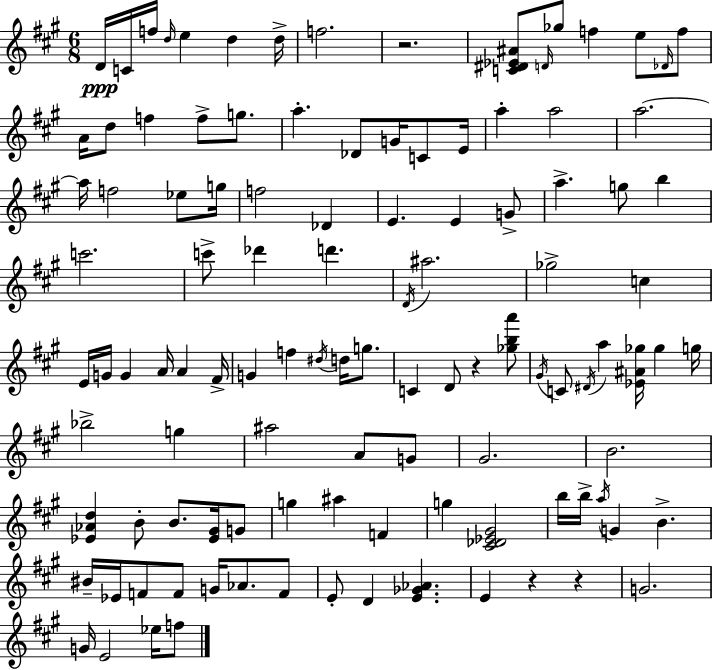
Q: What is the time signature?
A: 6/8